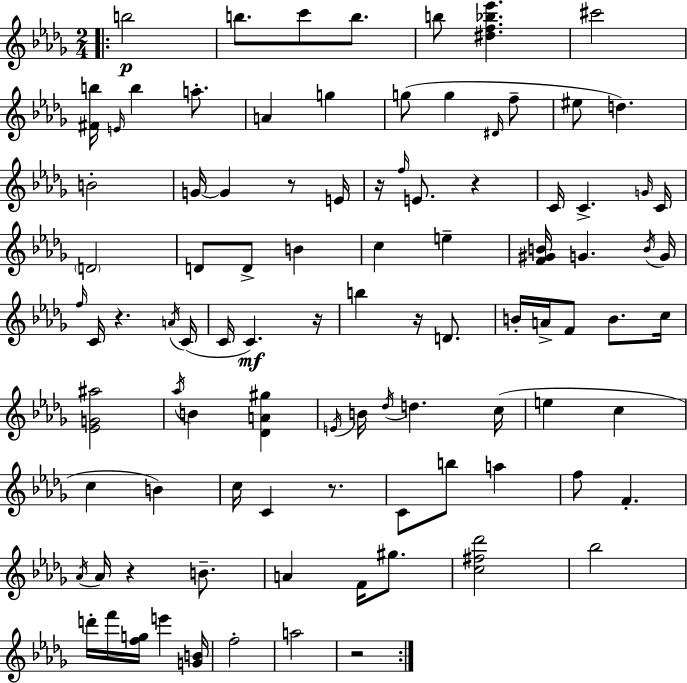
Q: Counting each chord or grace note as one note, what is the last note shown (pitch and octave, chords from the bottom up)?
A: A5